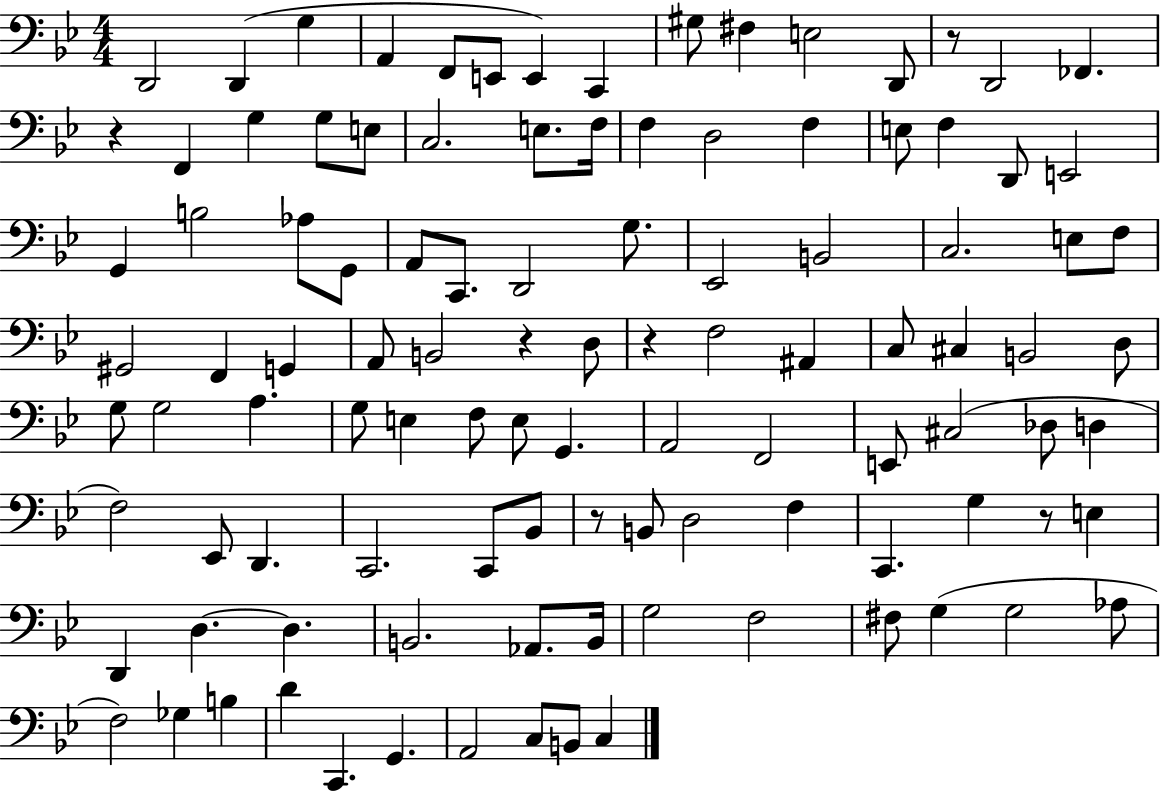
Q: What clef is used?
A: bass